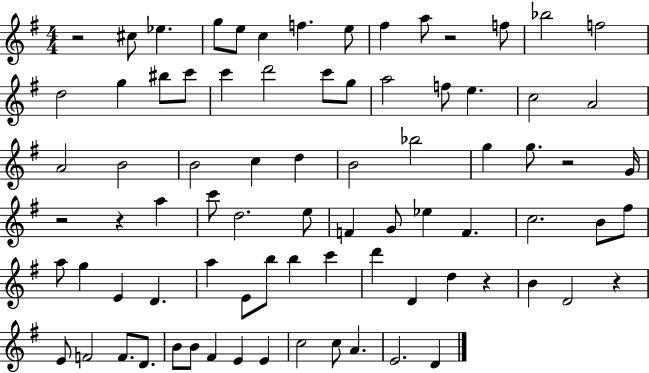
X:1
T:
M:4/4
L:1/8
K:G
z4 ^c _e3 | g e c2 =f3 e | f2 a z4 =f | _b4 =f4 |
d4 g2 ^b c' | c'2 d'4 c' g | a4 =f e3 | c4 A4 |
A4 B4 | B4 c2 d2 | B4 _b4 | g2 g3/2 z4 G/2 |
z4 z2 a2 | c' d6 e | =F2 G _e2 =F3 | c6 B f |
a g2 E2 D3 | a2 E b b2 c'2 | d'2 D2 d2 z2 | B2 D4 z2 |
E =F4 =F3/2 D3/2 | B B F2 E2 E2 | c4 c A3 | E6 D2 |]